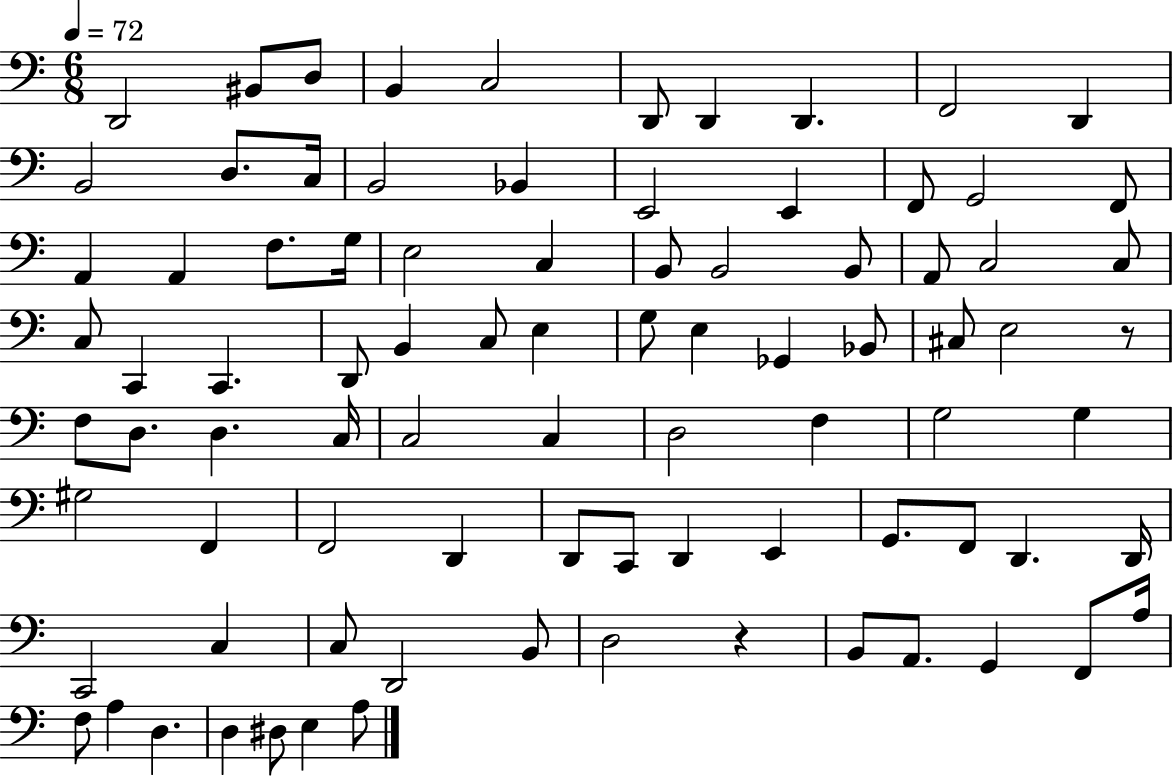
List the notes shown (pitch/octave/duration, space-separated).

D2/h B#2/e D3/e B2/q C3/h D2/e D2/q D2/q. F2/h D2/q B2/h D3/e. C3/s B2/h Bb2/q E2/h E2/q F2/e G2/h F2/e A2/q A2/q F3/e. G3/s E3/h C3/q B2/e B2/h B2/e A2/e C3/h C3/e C3/e C2/q C2/q. D2/e B2/q C3/e E3/q G3/e E3/q Gb2/q Bb2/e C#3/e E3/h R/e F3/e D3/e. D3/q. C3/s C3/h C3/q D3/h F3/q G3/h G3/q G#3/h F2/q F2/h D2/q D2/e C2/e D2/q E2/q G2/e. F2/e D2/q. D2/s C2/h C3/q C3/e D2/h B2/e D3/h R/q B2/e A2/e. G2/q F2/e A3/s F3/e A3/q D3/q. D3/q D#3/e E3/q A3/e